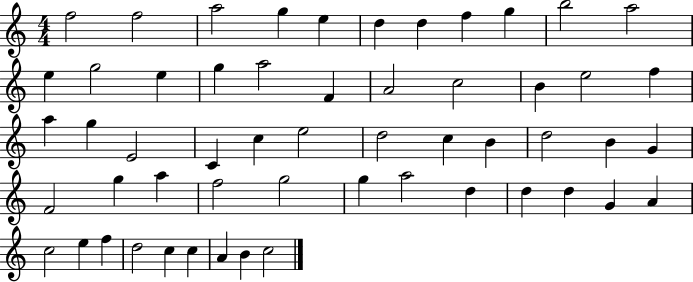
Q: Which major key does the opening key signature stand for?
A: C major